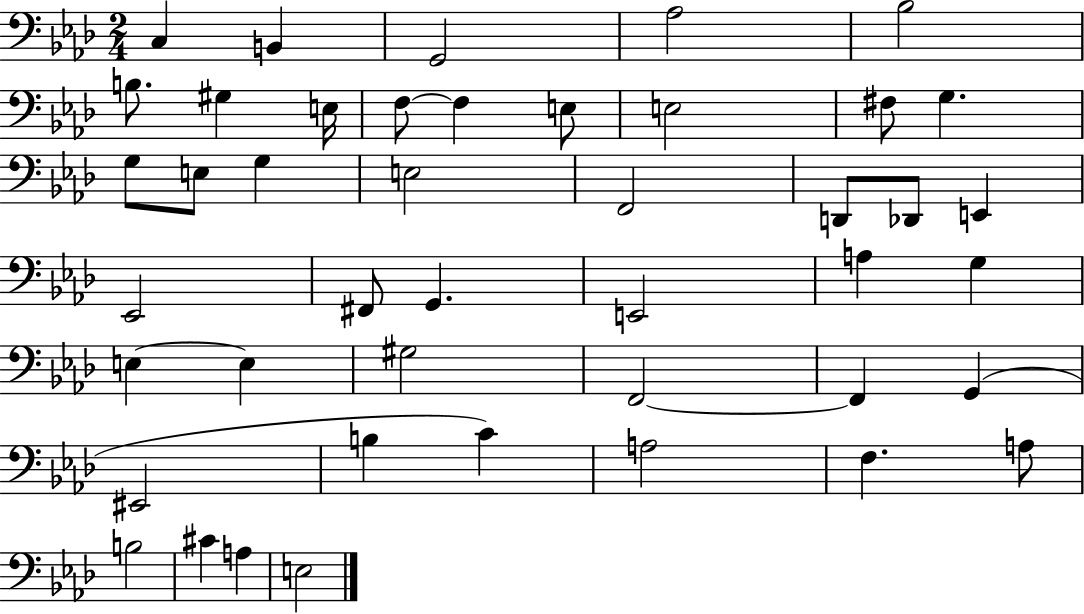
C3/q B2/q G2/h Ab3/h Bb3/h B3/e. G#3/q E3/s F3/e F3/q E3/e E3/h F#3/e G3/q. G3/e E3/e G3/q E3/h F2/h D2/e Db2/e E2/q Eb2/h F#2/e G2/q. E2/h A3/q G3/q E3/q E3/q G#3/h F2/h F2/q G2/q E#2/h B3/q C4/q A3/h F3/q. A3/e B3/h C#4/q A3/q E3/h